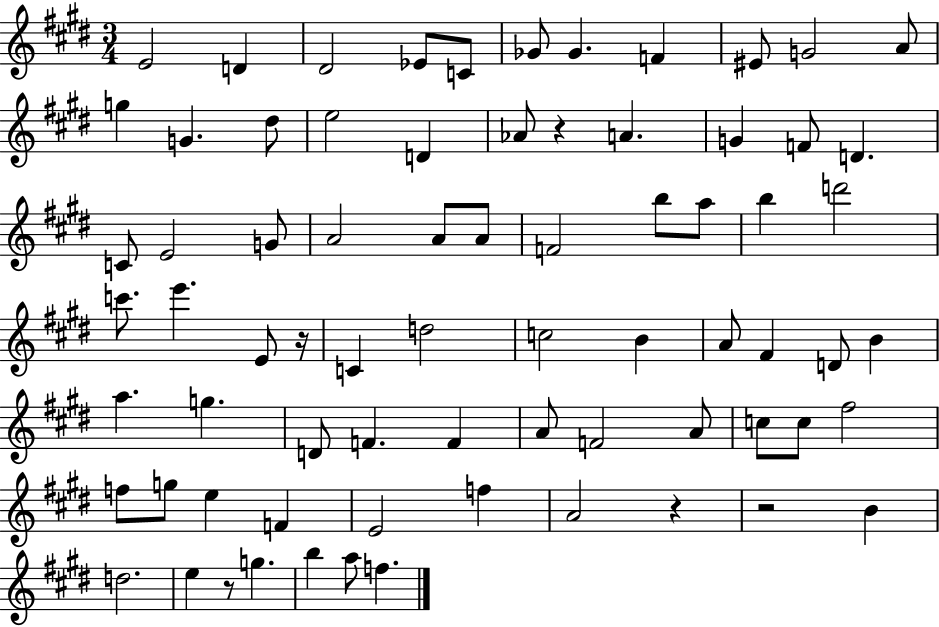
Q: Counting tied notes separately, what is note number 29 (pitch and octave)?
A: B5